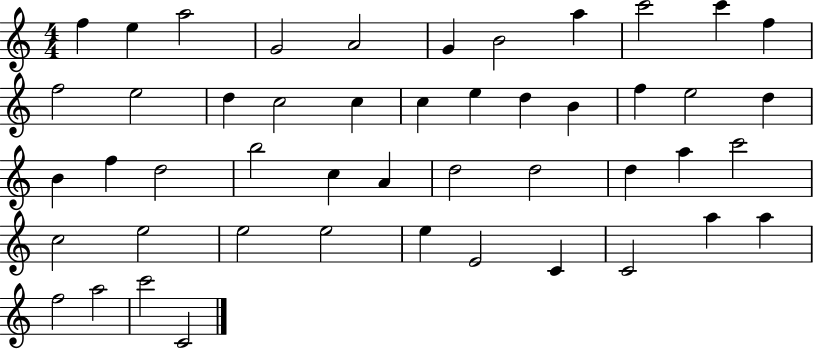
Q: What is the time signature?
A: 4/4